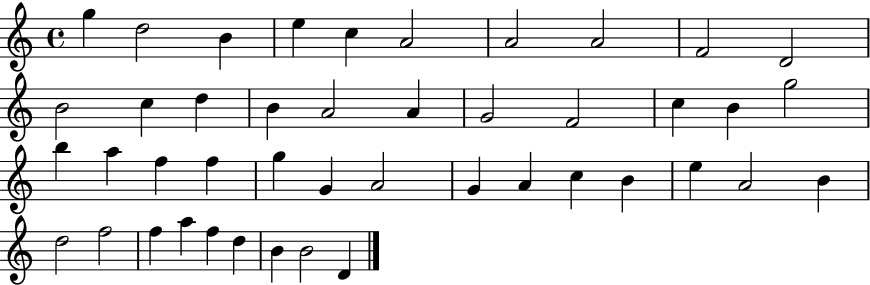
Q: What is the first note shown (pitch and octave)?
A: G5